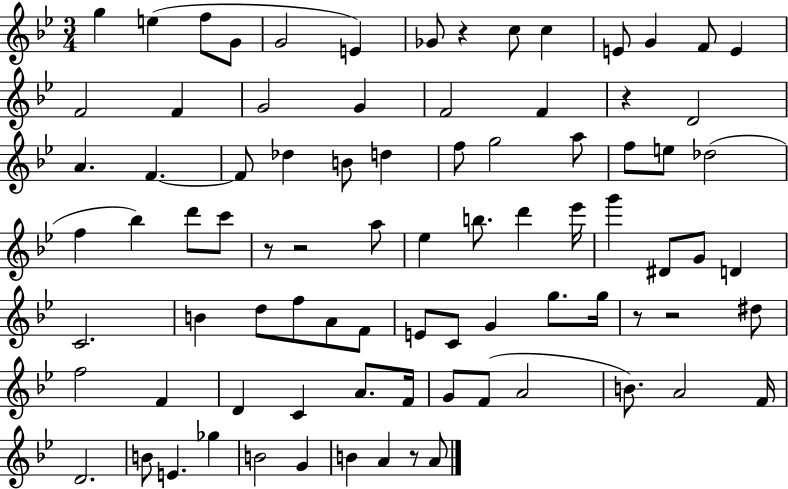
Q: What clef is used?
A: treble